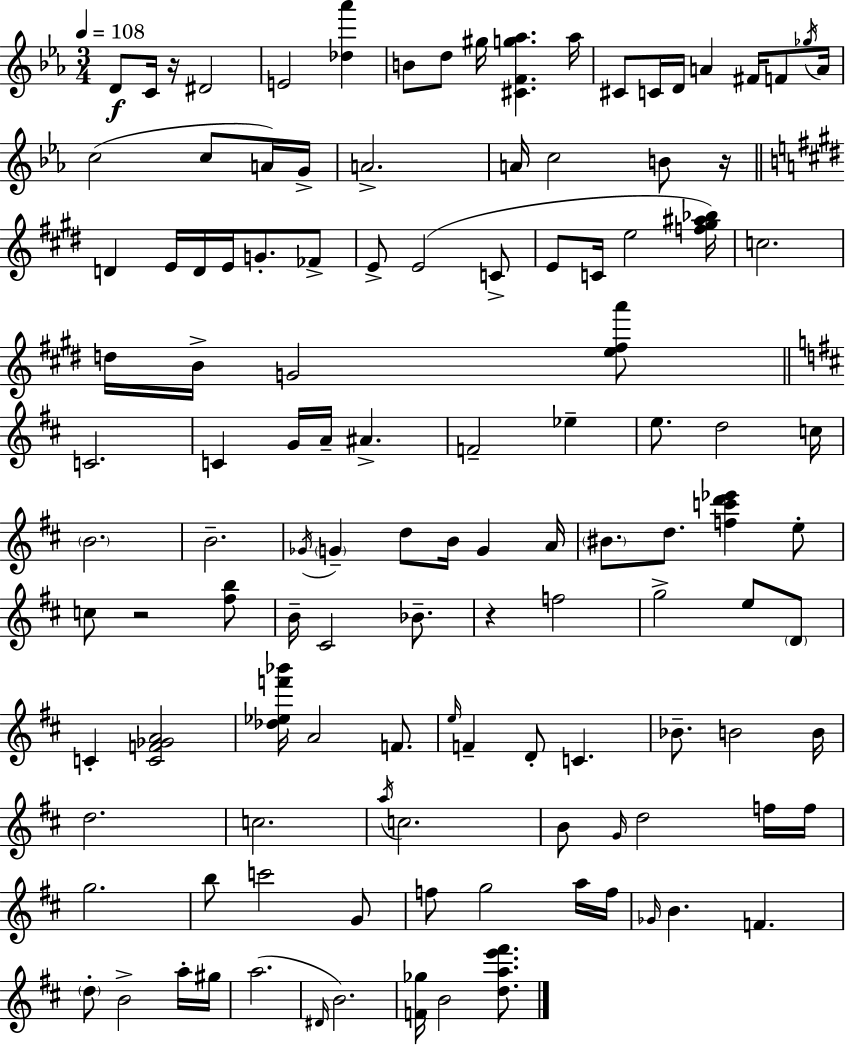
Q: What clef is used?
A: treble